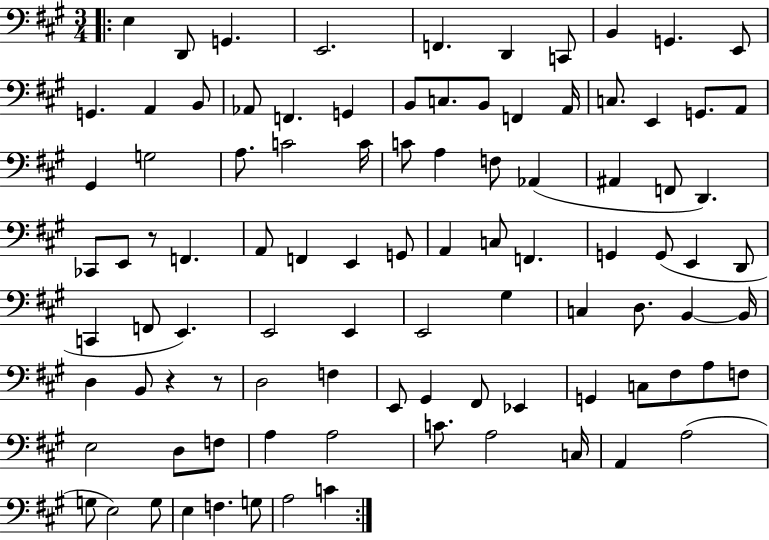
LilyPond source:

{
  \clef bass
  \numericTimeSignature
  \time 3/4
  \key a \major
  \repeat volta 2 { \bar ".|:" e4 d,8 g,4. | e,2. | f,4. d,4 c,8 | b,4 g,4. e,8 | \break g,4. a,4 b,8 | aes,8 f,4. g,4 | b,8 c8. b,8 f,4 a,16 | c8. e,4 g,8. a,8 | \break gis,4 g2 | a8. c'2 c'16 | c'8 a4 f8 aes,4( | ais,4 f,8 d,4.) | \break ces,8 e,8 r8 f,4. | a,8 f,4 e,4 g,8 | a,4 c8 f,4. | g,4 g,8( e,4 d,8 | \break c,4 f,8 e,4.) | e,2 e,4 | e,2 gis4 | c4 d8. b,4~ b,16 | \break d4 b,8 r4 r8 | d2 f4 | e,8 gis,4 fis,8 ees,4 | g,4 c8 fis8 a8 f8 | \break e2 d8 f8 | a4 a2 | c'8. a2 c16 | a,4 a2( | \break g8 e2) g8 | e4 f4. g8 | a2 c'4 | }
}